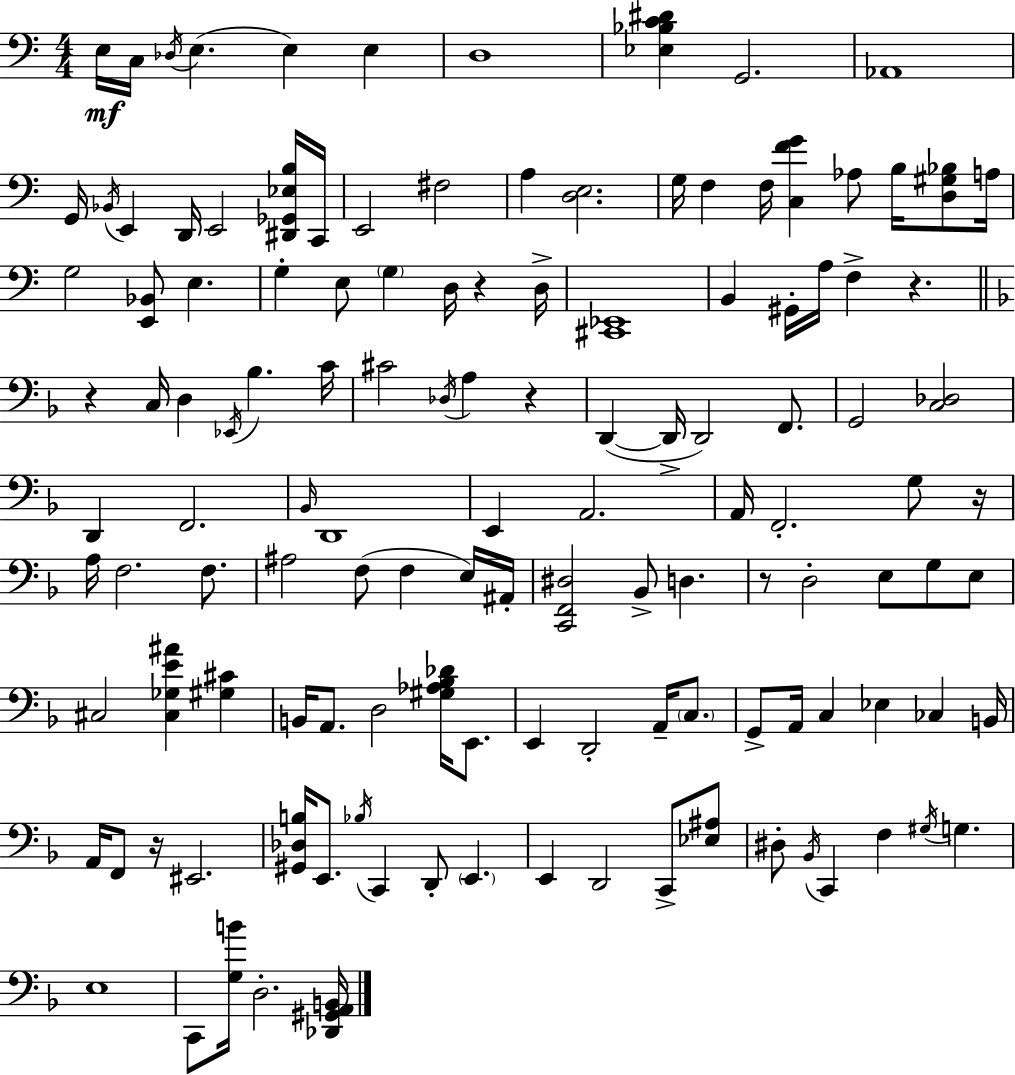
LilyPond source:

{
  \clef bass
  \numericTimeSignature
  \time 4/4
  \key a \minor
  e16\mf c16 \acciaccatura { des16 }( e4. e4) e4 | d1 | <ees bes c' dis'>4 g,2. | aes,1 | \break g,16 \acciaccatura { bes,16 } e,4 d,16 e,2 <dis, ges, ees b>16 c,16 | e,2 fis2 | a4 <d e>2. | g16 f4 f16 <c f' g'>4 aes8 b16 <d gis bes>8 a16 | \break g2 <e, bes,>8 e4. | g4-. e8 \parenthesize g4 d16 r4 d16-> | <cis, ees,>1 | b,4 gis,16-. a16 f4-> r4. | \break \bar "||" \break \key d \minor r4 c16 d4 \acciaccatura { ees,16 } bes4. c'16 | cis'2 \acciaccatura { des16 } a4 r4 | d,4~( d,16-> d,2) f,8. | g,2 <c des>2 | \break d,4 f,2. | \grace { bes,16 } d,1 | e,4 a,2. | a,16 f,2.-. g8 r16 | \break a16 f2. f8. | ais2 f8( f4 e16) ais,16-. | <c, f, dis>2 bes,8-> d4. | r8 d2-. e8 g8 e8 | \break cis2 <cis ges e' ais'>4 <gis cis'>4 | b,16 a,8. d2 <gis aes bes des'>16 e,8. | e,4 d,2-. a,16-- \parenthesize c8. | g,8-> a,16 c4 ees4 ces4 b,16 | \break a,16 f,8 r16 eis,2. | <gis, des b>16 e,8. \acciaccatura { bes16 } c,4 d,8-. \parenthesize e,4. | e,4 d,2 c,8-> <ees ais>8 | dis8-. \acciaccatura { bes,16 } c,4 f4 \acciaccatura { gis16 } g4. | \break e1 | c,8 <g b'>16 d2.-. <des, gis, a, b,>16 | \bar "|."
}